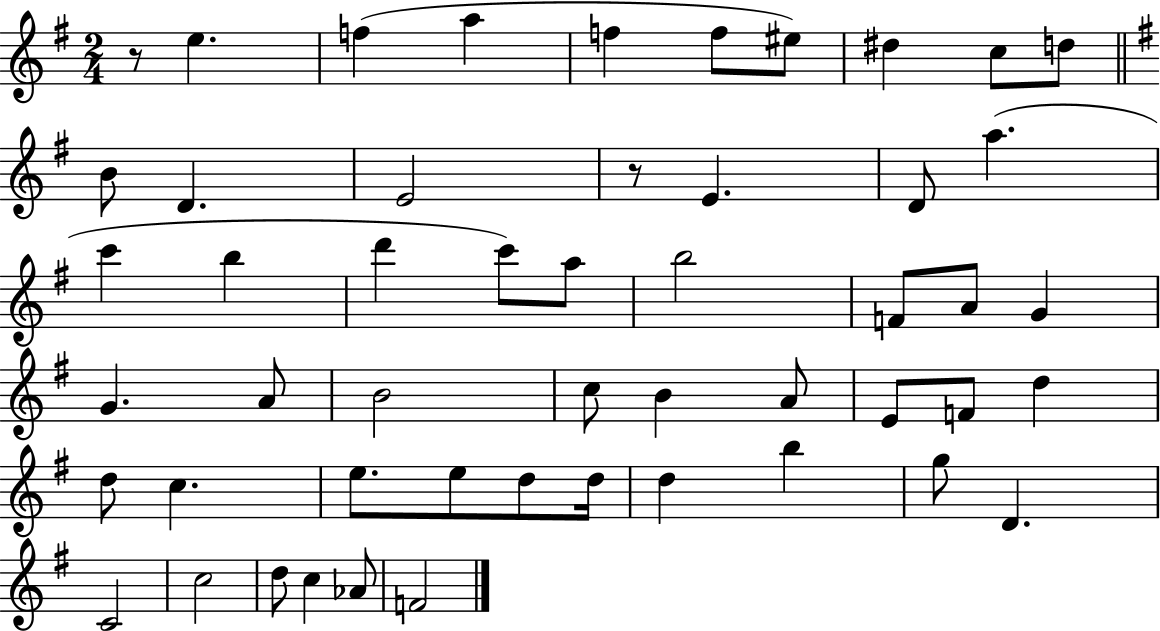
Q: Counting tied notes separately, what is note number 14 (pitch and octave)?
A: D4